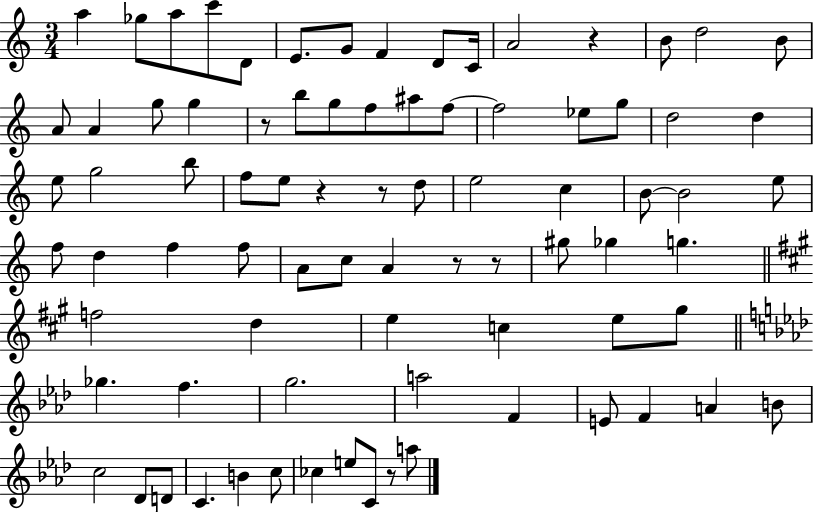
{
  \clef treble
  \numericTimeSignature
  \time 3/4
  \key c \major
  a''4 ges''8 a''8 c'''8 d'8 | e'8. g'8 f'4 d'8 c'16 | a'2 r4 | b'8 d''2 b'8 | \break a'8 a'4 g''8 g''4 | r8 b''8 g''8 f''8 ais''8 f''8~ | f''2 ees''8 g''8 | d''2 d''4 | \break e''8 g''2 b''8 | f''8 e''8 r4 r8 d''8 | e''2 c''4 | b'8~ b'2 e''8 | \break f''8 d''4 f''4 f''8 | a'8 c''8 a'4 r8 r8 | gis''8 ges''4 g''4. | \bar "||" \break \key a \major f''2 d''4 | e''4 c''4 e''8 gis''8 | \bar "||" \break \key aes \major ges''4. f''4. | g''2. | a''2 f'4 | e'8 f'4 a'4 b'8 | \break c''2 des'8 d'8 | c'4. b'4 c''8 | ces''4 e''8 c'8 r8 a''8 | \bar "|."
}